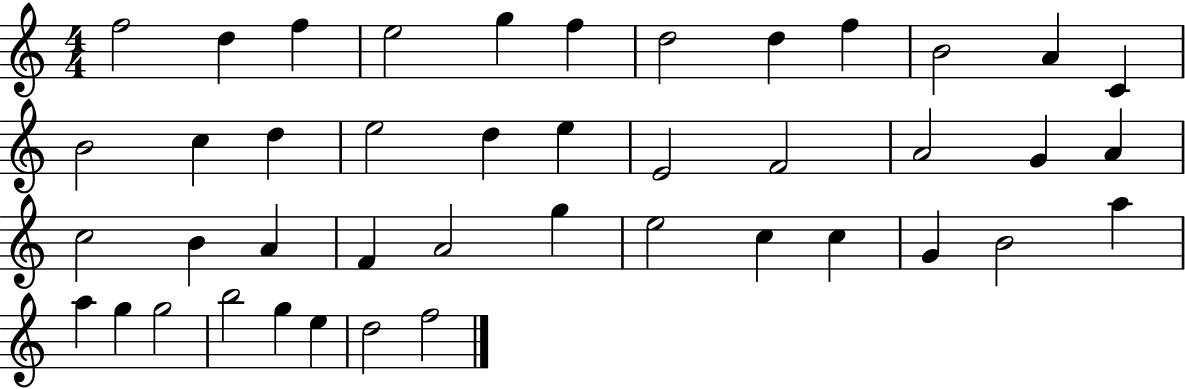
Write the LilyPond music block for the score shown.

{
  \clef treble
  \numericTimeSignature
  \time 4/4
  \key c \major
  f''2 d''4 f''4 | e''2 g''4 f''4 | d''2 d''4 f''4 | b'2 a'4 c'4 | \break b'2 c''4 d''4 | e''2 d''4 e''4 | e'2 f'2 | a'2 g'4 a'4 | \break c''2 b'4 a'4 | f'4 a'2 g''4 | e''2 c''4 c''4 | g'4 b'2 a''4 | \break a''4 g''4 g''2 | b''2 g''4 e''4 | d''2 f''2 | \bar "|."
}